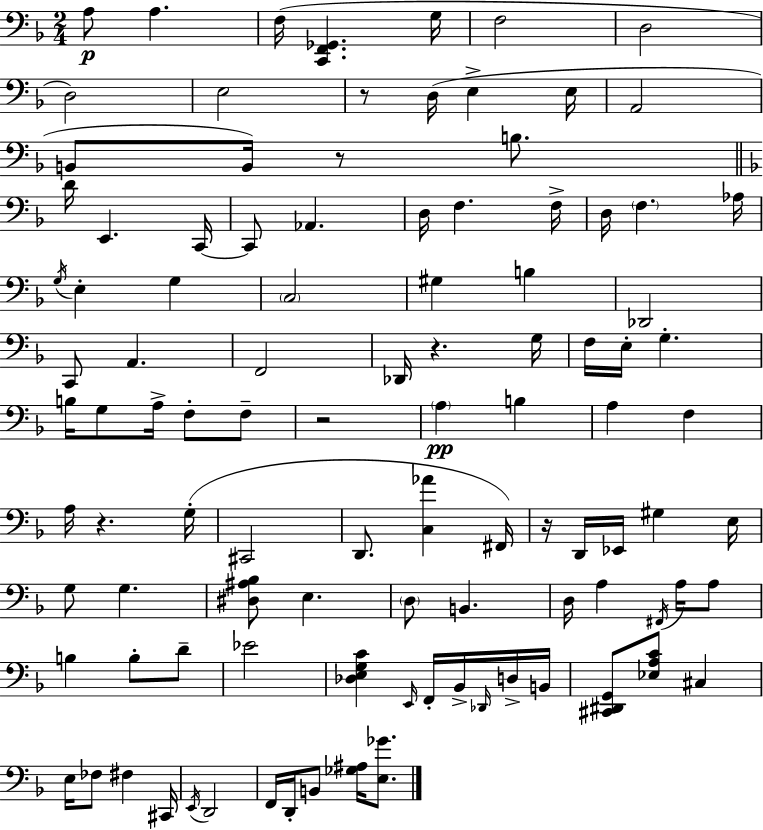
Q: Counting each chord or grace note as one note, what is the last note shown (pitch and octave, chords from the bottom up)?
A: [E3,Gb4]